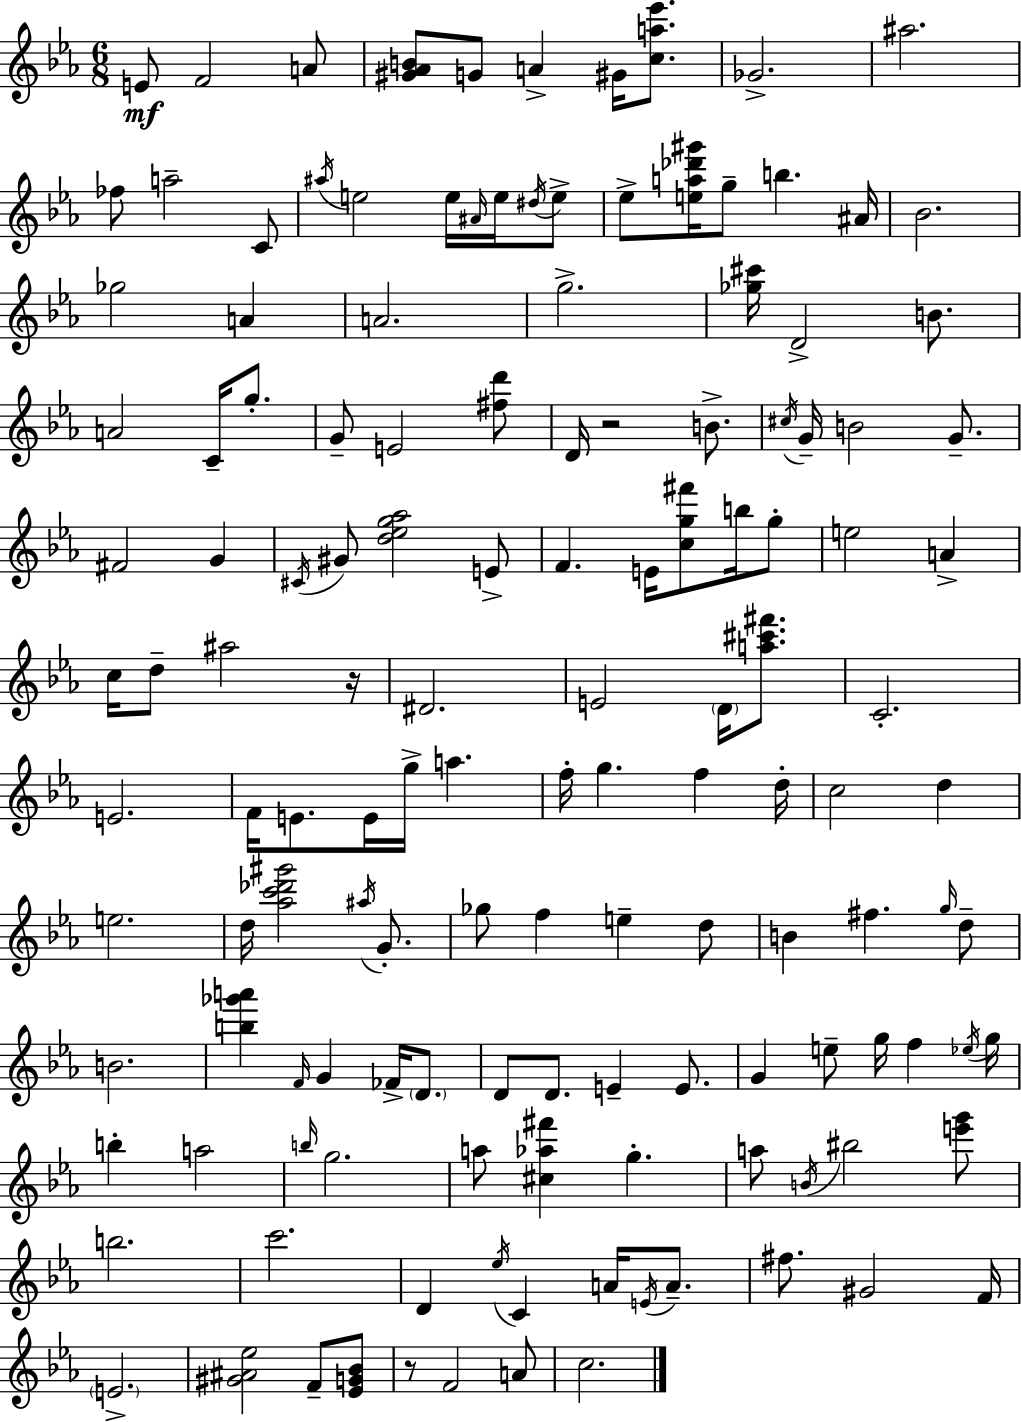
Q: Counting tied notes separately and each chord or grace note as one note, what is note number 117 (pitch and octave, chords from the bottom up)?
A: B#5